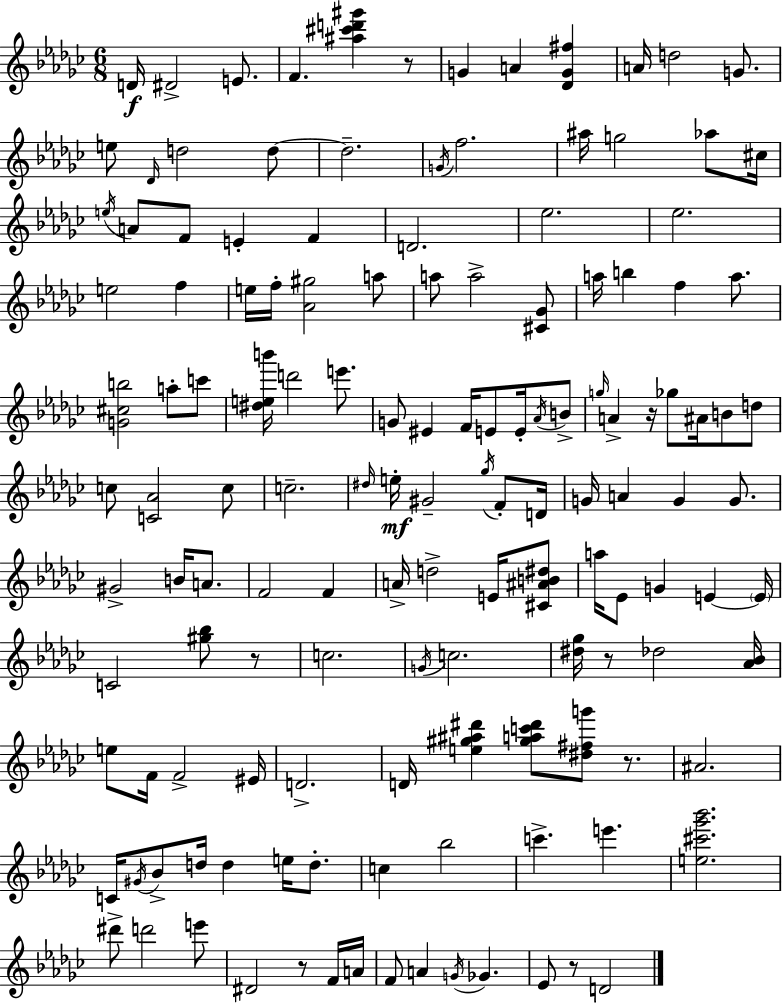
X:1
T:
M:6/8
L:1/8
K:Ebm
!f!=D/2 !accent!^D4 =E3/2 | F3 [^a^c'=d'^g']2 z | =G2 =A2 [D=G^f]2 | =A/2 =d4 =G3/2 |
=e {D/2} =d4 =d- | !tenuto!=d6 | {/=G/2} f6 | ^a/2 =g4 _a ^c/2 |
{/=e/2} =A F .=E2 F2 | =D6 | e6 | e6 |
=e4 f2 | =e/2 .f/2 [A^g]4 =a | =a !accent!=a4 [^CG] | =a/2 =b2 f2 =a3/2 |
[=G^c=b]4 .=a =c' | [^d=e=b']/2 =d'4 =e'3/2 | =G ^E2 F/2 =E .=E/2 {/A/2} !accent!=B | {=g/2} !accent!=A2 z/2 _g ^A/2 =B =d |
=c [=CA]4 =c | !tenuto!=c6 | {^d/2} !mf!.=e/2 !tenuto!^G4 {/_g/2} .F =D/2 | =G/2 =A2 =G2 =G3/2 |
!accent!^G4 =B/2 =A3/2 | F4 F2 | !accent!=A/2 !accent!=d4 =E/2 [^C^A=B^d] | =a/2 E =G2 =E2- =E/2 |
=C4 [^gb] z | =c6 | {/=G/2} =c6 | [^dg]/2 z _d4 [AB]/2 |
=e F/2 !accent!F4 ^E/2 | !accent!=D6 | =D/2 [=e^g^a^d']2 [^g=a=c'^d'] [^d^f=g'] z3/2 | ^A6 |
=C/2 {/^G/2} !accent!B =d/2 =d2 =e/2 .=d3/2 | =c2 b4 | !accent!=c'3 =e'3 | [=e^c'g'b']6 |
!accent!^d' =d'4 =e' | ^D4 z F/2 =A/2 | F =A2 {/=G/2} _G3 | E z =D4 |]